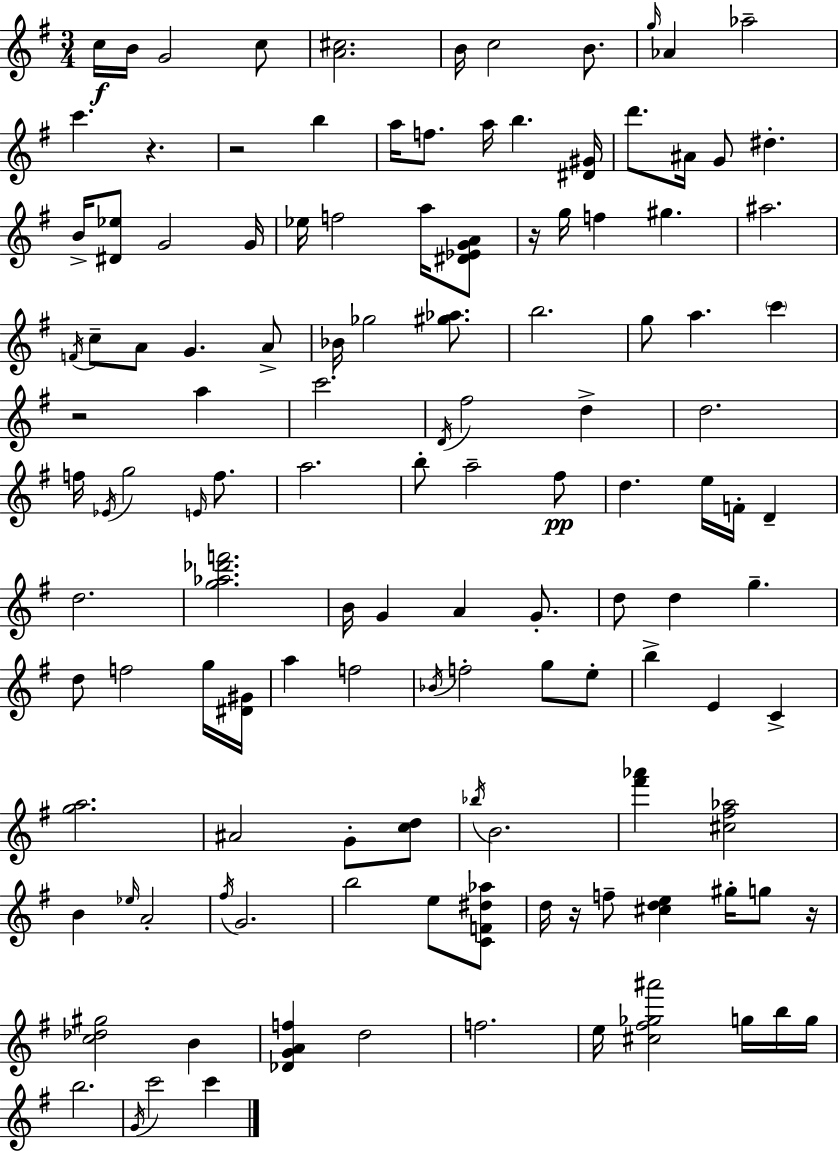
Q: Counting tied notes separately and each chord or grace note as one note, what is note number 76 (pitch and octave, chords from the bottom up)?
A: F5